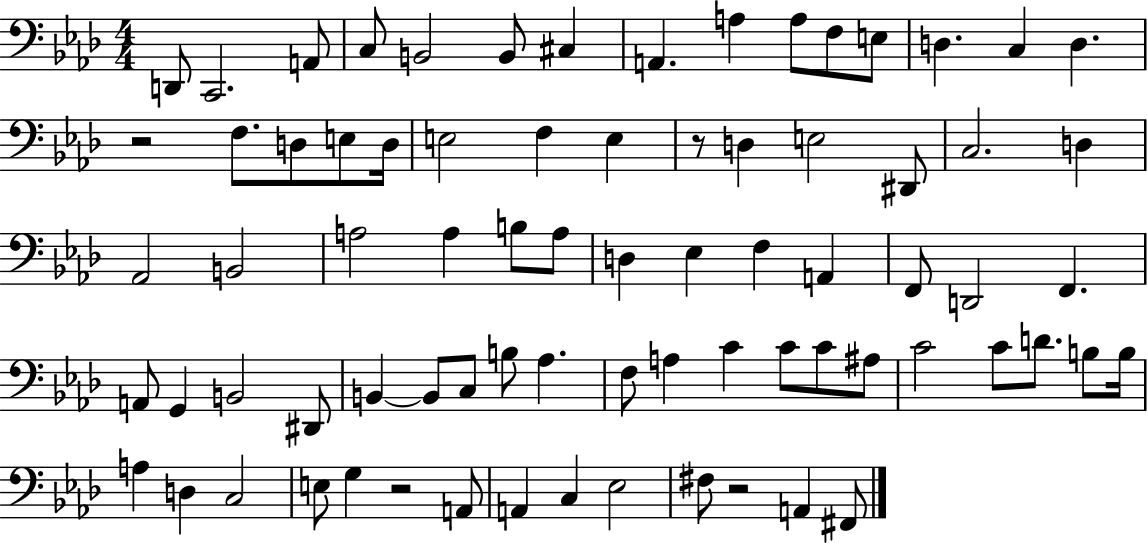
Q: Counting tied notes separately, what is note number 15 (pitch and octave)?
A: D3